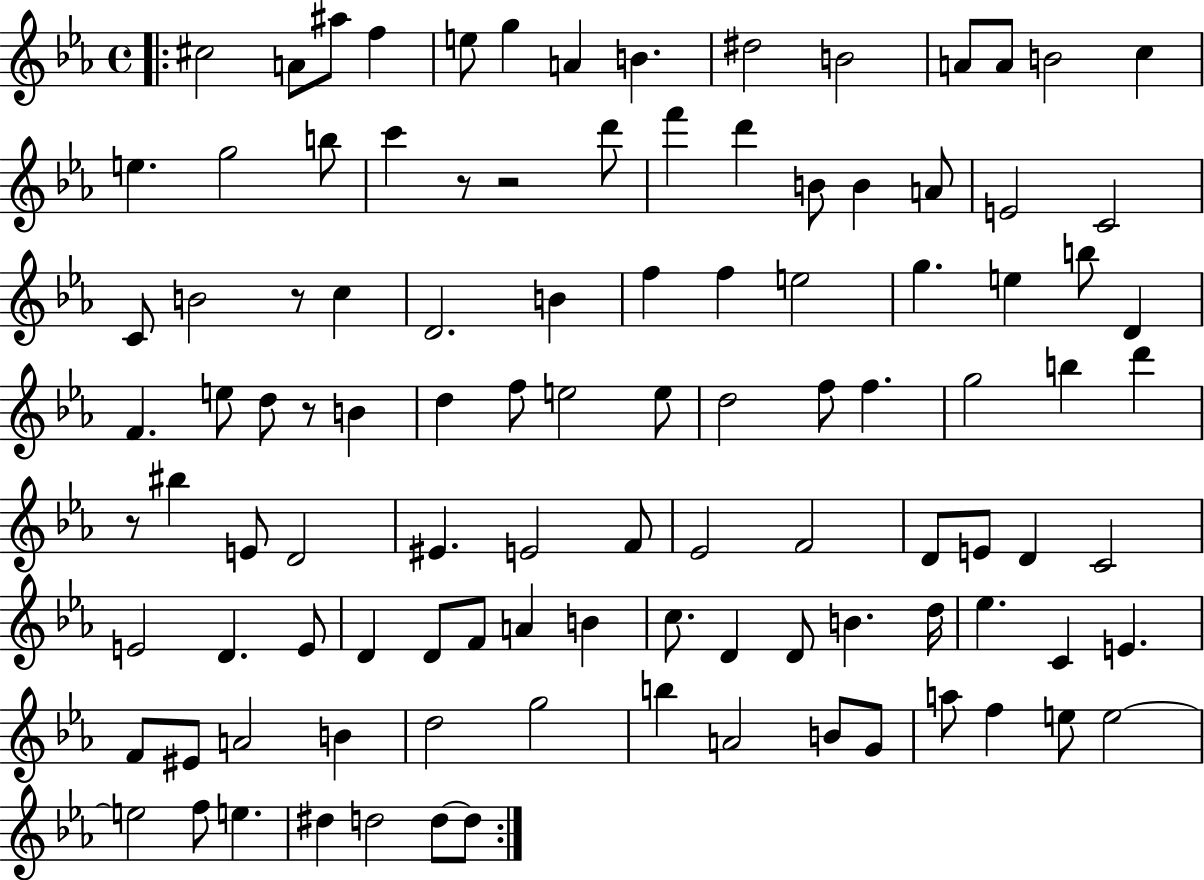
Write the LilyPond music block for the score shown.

{
  \clef treble
  \time 4/4
  \defaultTimeSignature
  \key ees \major
  \repeat volta 2 { \bar ".|:" cis''2 a'8 ais''8 f''4 | e''8 g''4 a'4 b'4. | dis''2 b'2 | a'8 a'8 b'2 c''4 | \break e''4. g''2 b''8 | c'''4 r8 r2 d'''8 | f'''4 d'''4 b'8 b'4 a'8 | e'2 c'2 | \break c'8 b'2 r8 c''4 | d'2. b'4 | f''4 f''4 e''2 | g''4. e''4 b''8 d'4 | \break f'4. e''8 d''8 r8 b'4 | d''4 f''8 e''2 e''8 | d''2 f''8 f''4. | g''2 b''4 d'''4 | \break r8 bis''4 e'8 d'2 | eis'4. e'2 f'8 | ees'2 f'2 | d'8 e'8 d'4 c'2 | \break e'2 d'4. e'8 | d'4 d'8 f'8 a'4 b'4 | c''8. d'4 d'8 b'4. d''16 | ees''4. c'4 e'4. | \break f'8 eis'8 a'2 b'4 | d''2 g''2 | b''4 a'2 b'8 g'8 | a''8 f''4 e''8 e''2~ | \break e''2 f''8 e''4. | dis''4 d''2 d''8~ d''8 | }
}